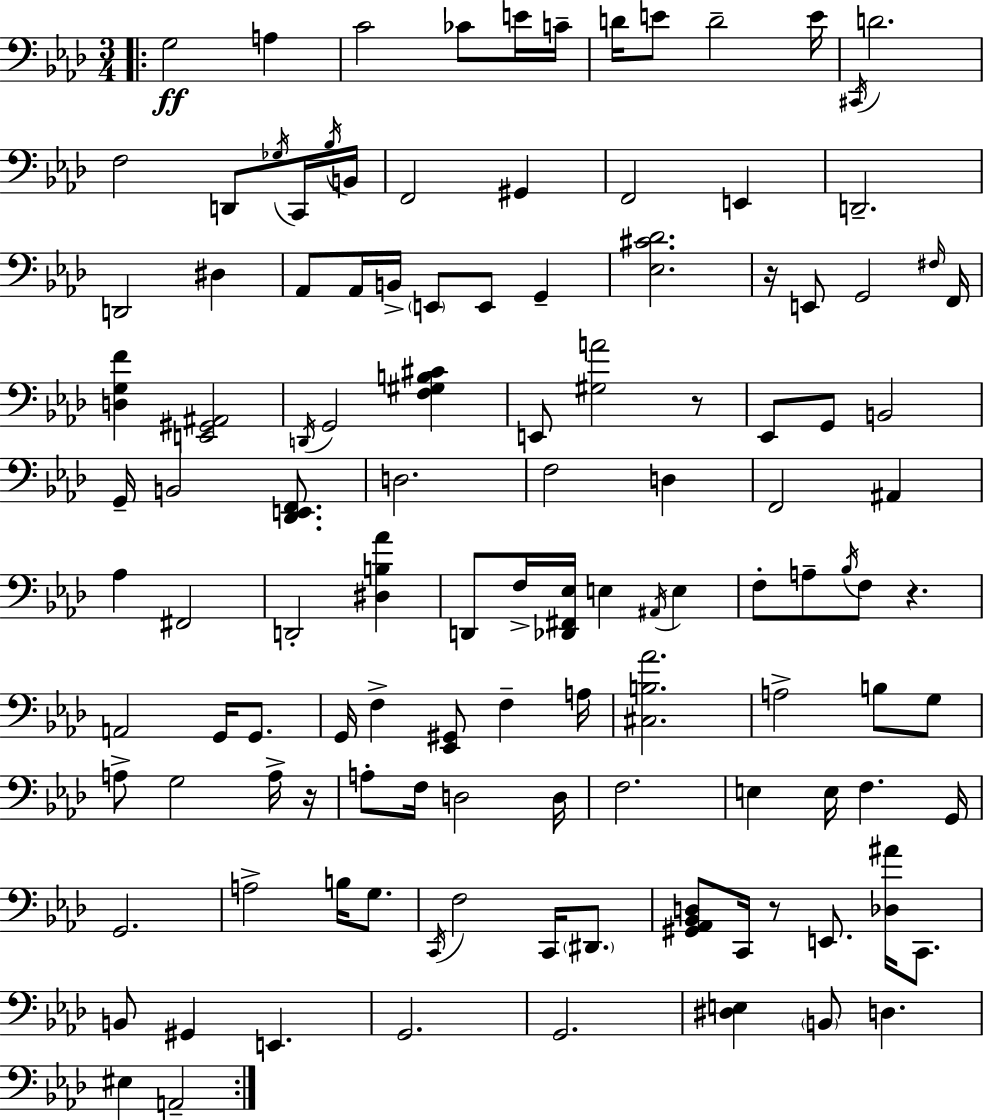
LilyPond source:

{
  \clef bass
  \numericTimeSignature
  \time 3/4
  \key f \minor
  \repeat volta 2 { \bar ".|:" g2\ff a4 | c'2 ces'8 e'16 c'16-- | d'16 e'8 d'2-- e'16 | \acciaccatura { cis,16 } d'2. | \break f2 d,8 \acciaccatura { ges16 } c,16 \acciaccatura { bes16 } b,16 | f,2 gis,4 | f,2 e,4 | d,2.-- | \break d,2 dis4 | aes,8 aes,16 b,16-> \parenthesize e,8 e,8 g,4-- | <ees cis' des'>2. | r16 e,8 g,2 \grace { fis16 } f,16 | \break <d g f'>4 <e, gis, ais,>2 | \acciaccatura { d,16 } g,2 <f gis b cis'>4 | e,8 <gis a'>2 r8 | ees,8 g,8 b,2 | \break g,16-- b,2 <des, e, f,>8. | d2. | f2 d4 | f,2 ais,4 | \break aes4 fis,2 | d,2-. <dis b aes'>4 | d,8 f16-> <des, fis, ees>16 e4 \acciaccatura { ais,16 } e4 | f8-. a8-- \acciaccatura { bes16 } f8 r4. | \break a,2 g,16 g,8. | g,16 f4-> <ees, gis,>8 f4-- a16 | <cis b aes'>2. | a2-> b8 g8 | \break a8-> g2 a16-> r16 | a8-. f16 d2 d16 | f2. | e4 e16 f4. g,16 | \break g,2. | a2-> b16 g8. | \acciaccatura { c,16 } f2 c,16 \parenthesize dis,8. | <gis, aes, bes, d>8 c,16 r8 e,8. <des ais'>16 c,8. | \break b,8 gis,4 e,4. | g,2. | g,2. | <dis e>4 \parenthesize b,8 d4. | \break eis4 a,2-- | }
}